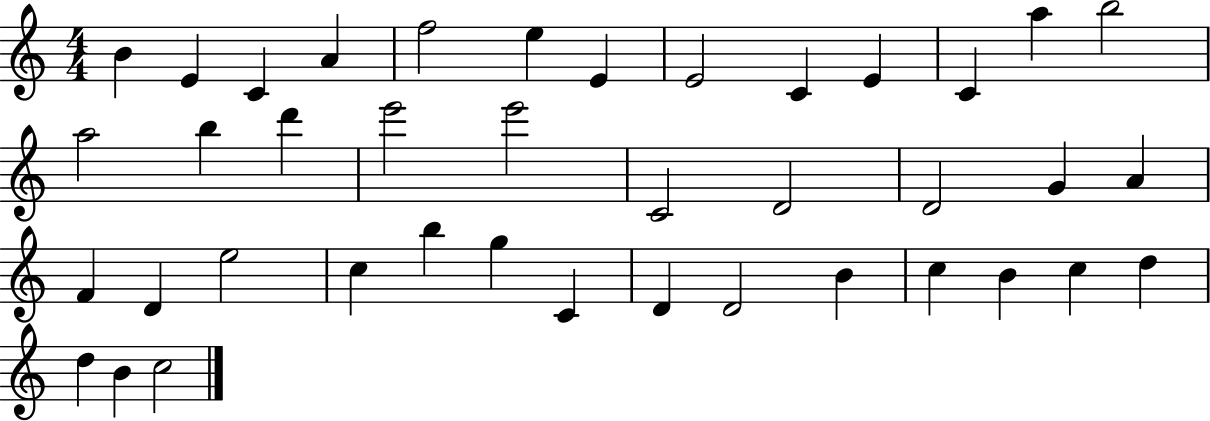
B4/q E4/q C4/q A4/q F5/h E5/q E4/q E4/h C4/q E4/q C4/q A5/q B5/h A5/h B5/q D6/q E6/h E6/h C4/h D4/h D4/h G4/q A4/q F4/q D4/q E5/h C5/q B5/q G5/q C4/q D4/q D4/h B4/q C5/q B4/q C5/q D5/q D5/q B4/q C5/h